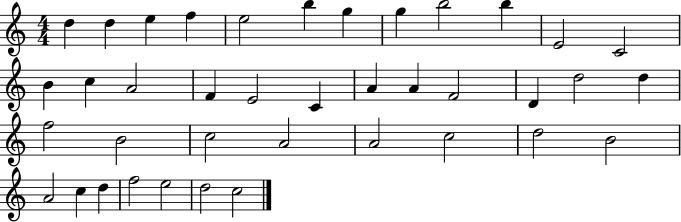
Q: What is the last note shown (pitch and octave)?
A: C5